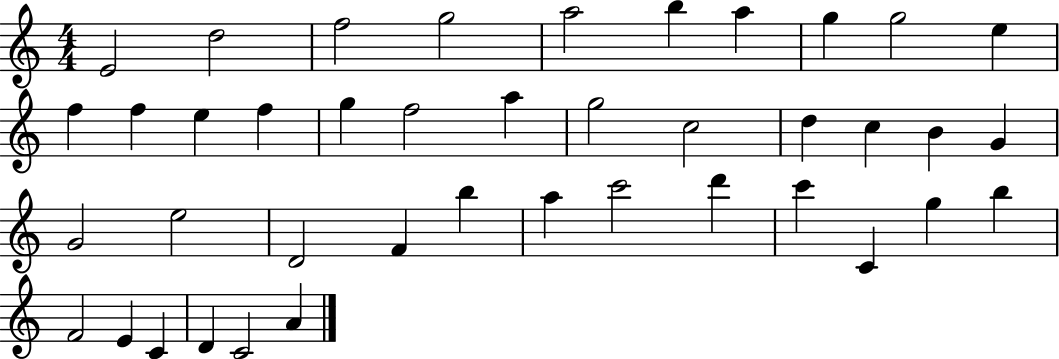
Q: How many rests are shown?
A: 0